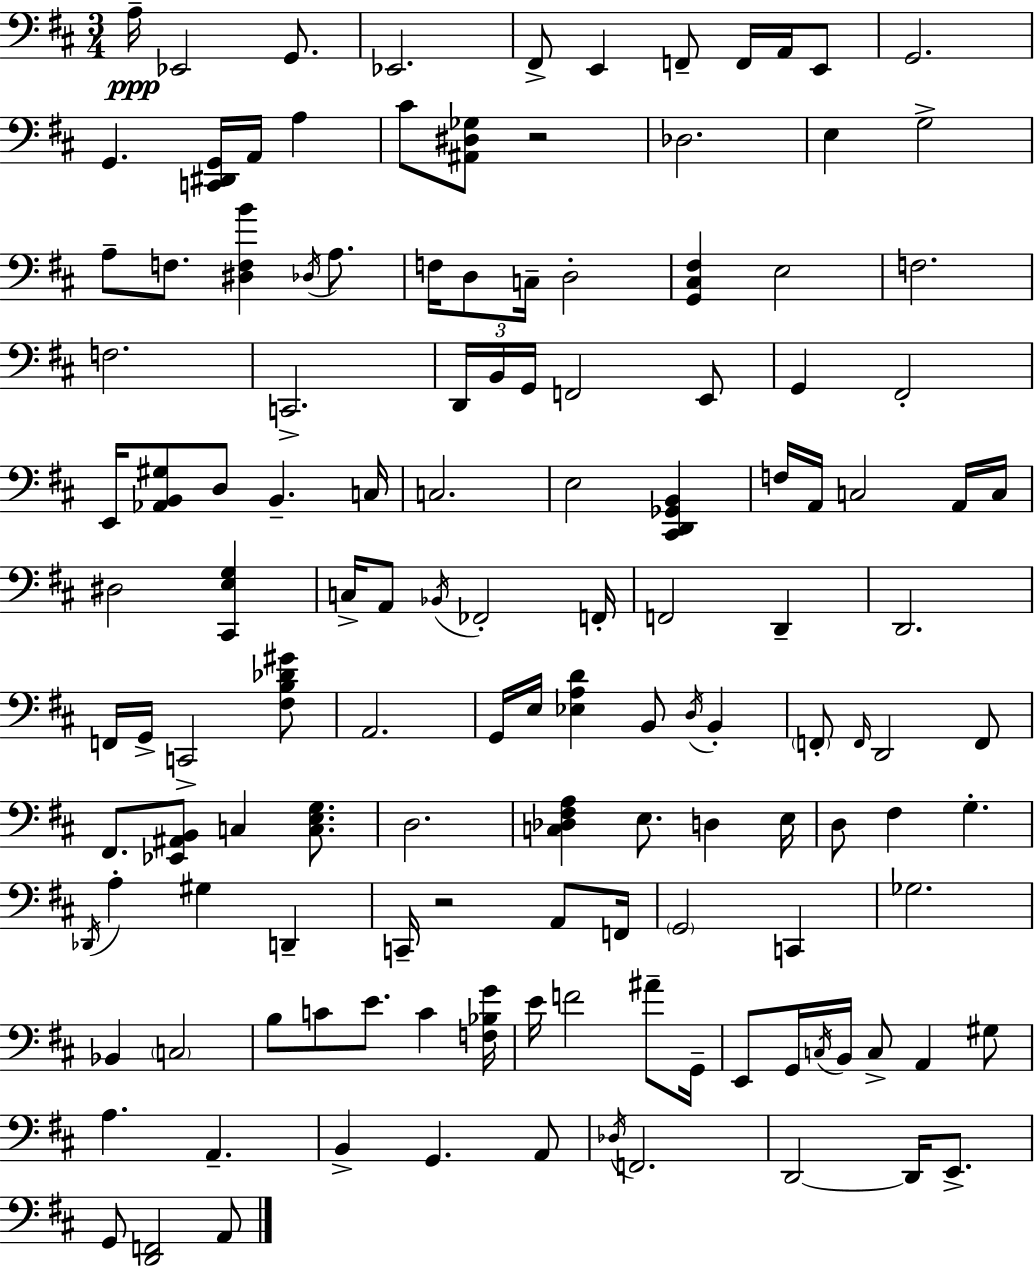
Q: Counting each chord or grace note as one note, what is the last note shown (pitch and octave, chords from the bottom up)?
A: A2